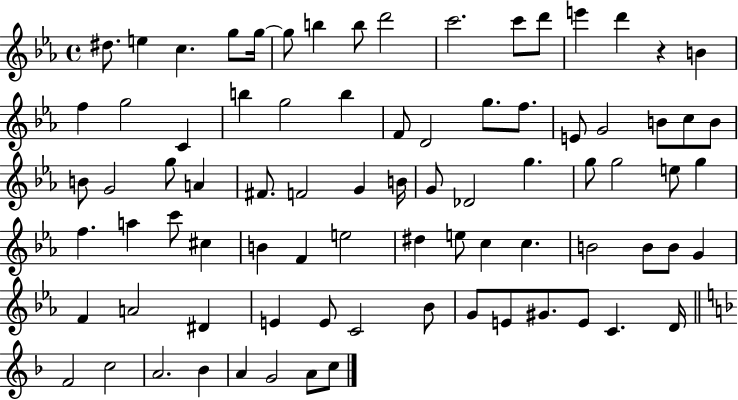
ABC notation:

X:1
T:
M:C
L:1/8
K:Eb
^d3/2 =e2 c3 g g/2- | g =b2 =b d'4 | c'6 c' d' | =e'2 d'2 z2 =B2 |
f2 g4 C2 | =b2 g4 =b2 | F D4 g3/2 f3/2 | =E G4 =B c =B |
=B G4 g =A2 | ^F3/2 =F4 G2 =B/2 | G _D4 g3 | g g4 =e g2 |
f3 =a2 c' ^c2 | =B2 F2 =e4 | ^d2 =e c2 c3 | =B4 =B =B G2 |
F2 =A4 ^D2 | =E2 =E C4 B | G =E ^G3/2 =E C3 D/2 ||
K:Dm
F4 c4 | A6 B2 | A2 G4 A c |]